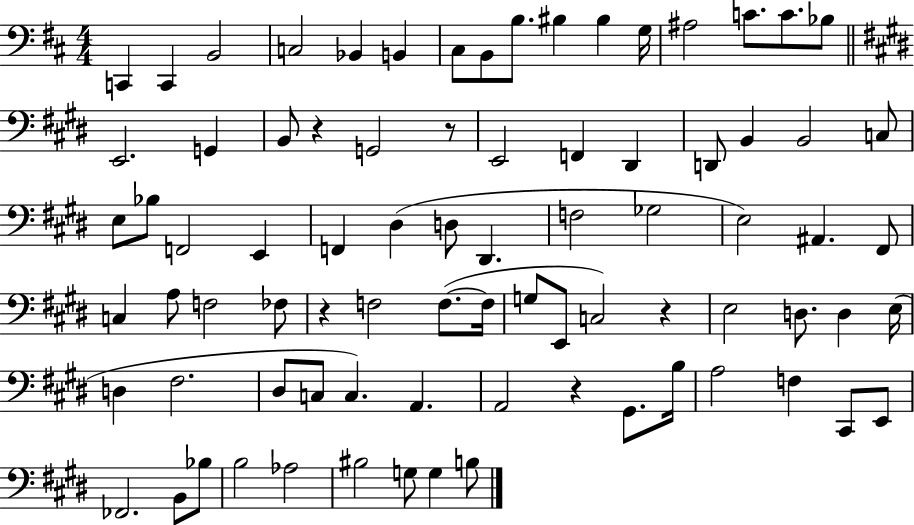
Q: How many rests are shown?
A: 5